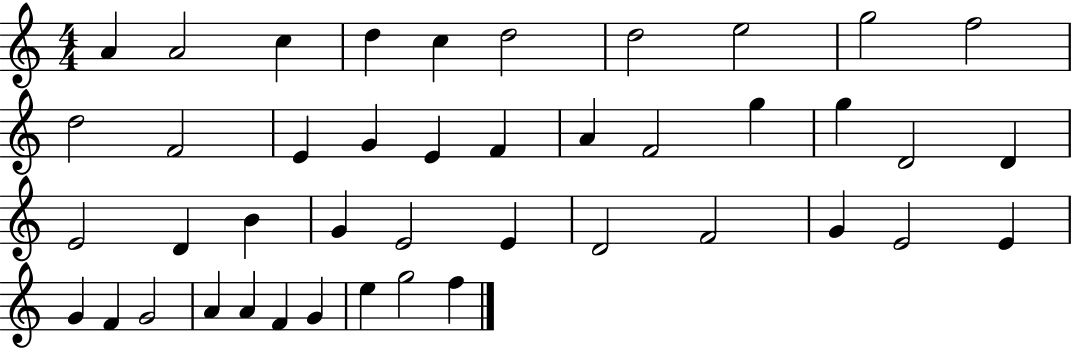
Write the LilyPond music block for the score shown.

{
  \clef treble
  \numericTimeSignature
  \time 4/4
  \key c \major
  a'4 a'2 c''4 | d''4 c''4 d''2 | d''2 e''2 | g''2 f''2 | \break d''2 f'2 | e'4 g'4 e'4 f'4 | a'4 f'2 g''4 | g''4 d'2 d'4 | \break e'2 d'4 b'4 | g'4 e'2 e'4 | d'2 f'2 | g'4 e'2 e'4 | \break g'4 f'4 g'2 | a'4 a'4 f'4 g'4 | e''4 g''2 f''4 | \bar "|."
}